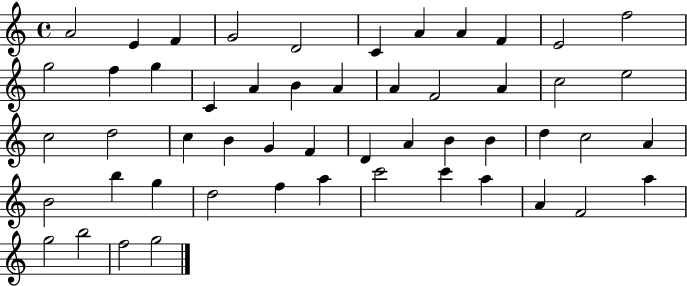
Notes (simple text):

A4/h E4/q F4/q G4/h D4/h C4/q A4/q A4/q F4/q E4/h F5/h G5/h F5/q G5/q C4/q A4/q B4/q A4/q A4/q F4/h A4/q C5/h E5/h C5/h D5/h C5/q B4/q G4/q F4/q D4/q A4/q B4/q B4/q D5/q C5/h A4/q B4/h B5/q G5/q D5/h F5/q A5/q C6/h C6/q A5/q A4/q F4/h A5/q G5/h B5/h F5/h G5/h